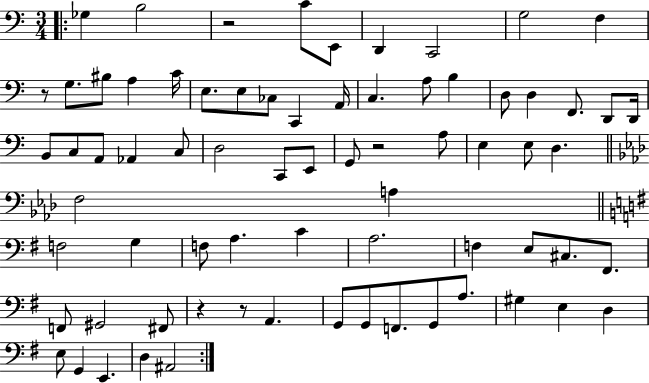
Gb3/q B3/h R/h C4/e E2/e D2/q C2/h G3/h F3/q R/e G3/e. B#3/e A3/q C4/s E3/e. E3/e Cb3/e C2/q A2/s C3/q. A3/e B3/q D3/e D3/q F2/e. D2/e D2/s B2/e C3/e A2/e Ab2/q C3/e D3/h C2/e E2/e G2/e R/h A3/e E3/q E3/e D3/q. F3/h A3/q F3/h G3/q F3/e A3/q. C4/q A3/h. F3/q E3/e C#3/e. F#2/e. F2/e G#2/h F#2/e R/q R/e A2/q. G2/e G2/e F2/e. G2/e A3/e. G#3/q E3/q D3/q E3/e G2/q E2/q. D3/q A#2/h